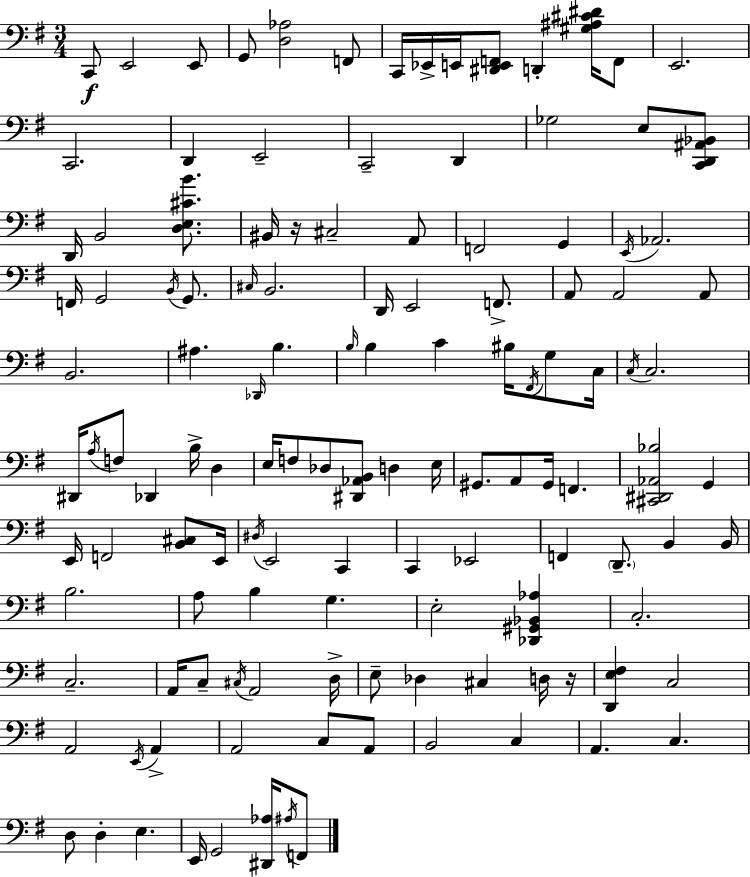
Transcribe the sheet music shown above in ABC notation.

X:1
T:
M:3/4
L:1/8
K:Em clef=bass
!f!C,, E,,4 E,, | G,, [D,_A,]4 =F,, | C,,/2 !accent!_E,,/2 =E,,/2 [^D,,=E,,=F,,] .=D,,2 [^G,^A,^C^D]/2 =F,, | E,,6 |
C,,6 | D,,2 !tenuto!E,,4 | !tenuto!C,,4 D,,2 | _G,4 E, [C,,D,,^A,,_B,,] |
D,,/2 B,,4 [D,E,^CB]3/2 | ^B,,/2 z/2 !tenuto!^C,4 A,, | =F,,4 G,,2 | {/E,,/2} _A,,6 |
=F,,/2 G,,4 {/B,,/2} G,,3/2 | {^C,/2} B,,6 | D,,/2 E,,4 !accent!=F,,3/2 | A,, A,,4 A,, |
B,,6 | ^A,3 {_D,,/2} B,3 | {B,/2} B,2 C2 ^B,/2 {/F,,/2} G, C,/2 | {/C,/2} C,6 |
^D,,/2 {/A,/2} =F, _D,,2 !accent!B,/2 =D,2 | E,/2 =F, _D, [^D,,_A,,B,,] =D,2 E,/2 | ^G,,3/2 A,, ^G,,/2 =F,,3 | [^C,,^D,,_A,,_B,]4 G,,2 |
E,,/2 =F,,4 [B,,^C,] E,,/2 | {/^D,/2} E,,4 C,,2 | C,,2 _E,,4 | =F,,2 !tenuto!D,,3/2 B,,2 B,,/2 |
B,6 | A, B,2 G,3 | .E,4 [_D,,^G,,_B,,_A,]2 | .C,6 |
!tenuto!C,6 | A,,/2 !tenuto!C, {/^C,/2} A,,4 !accent!D,/2 | !tenuto!E, _D,2 ^C,2 =D,/2 z/2 | [D,,E,F,]2 C,4 |
A,,4 {/E,,/2} !accent!A,,2 | A,,4 C, A,, | B,,4 C,2 | A,,3 C,3 |
D, .D,2 E,3 | E,,/2 G,,4 [^D,,_A,]/2 {/^A,/2} =F,, |]